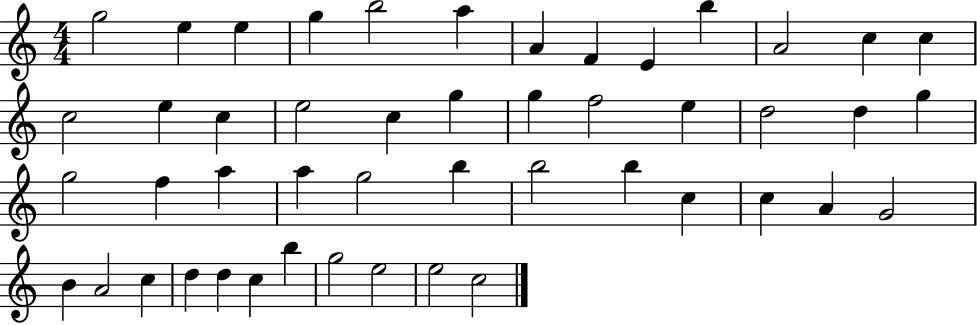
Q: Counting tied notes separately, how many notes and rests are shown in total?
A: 48